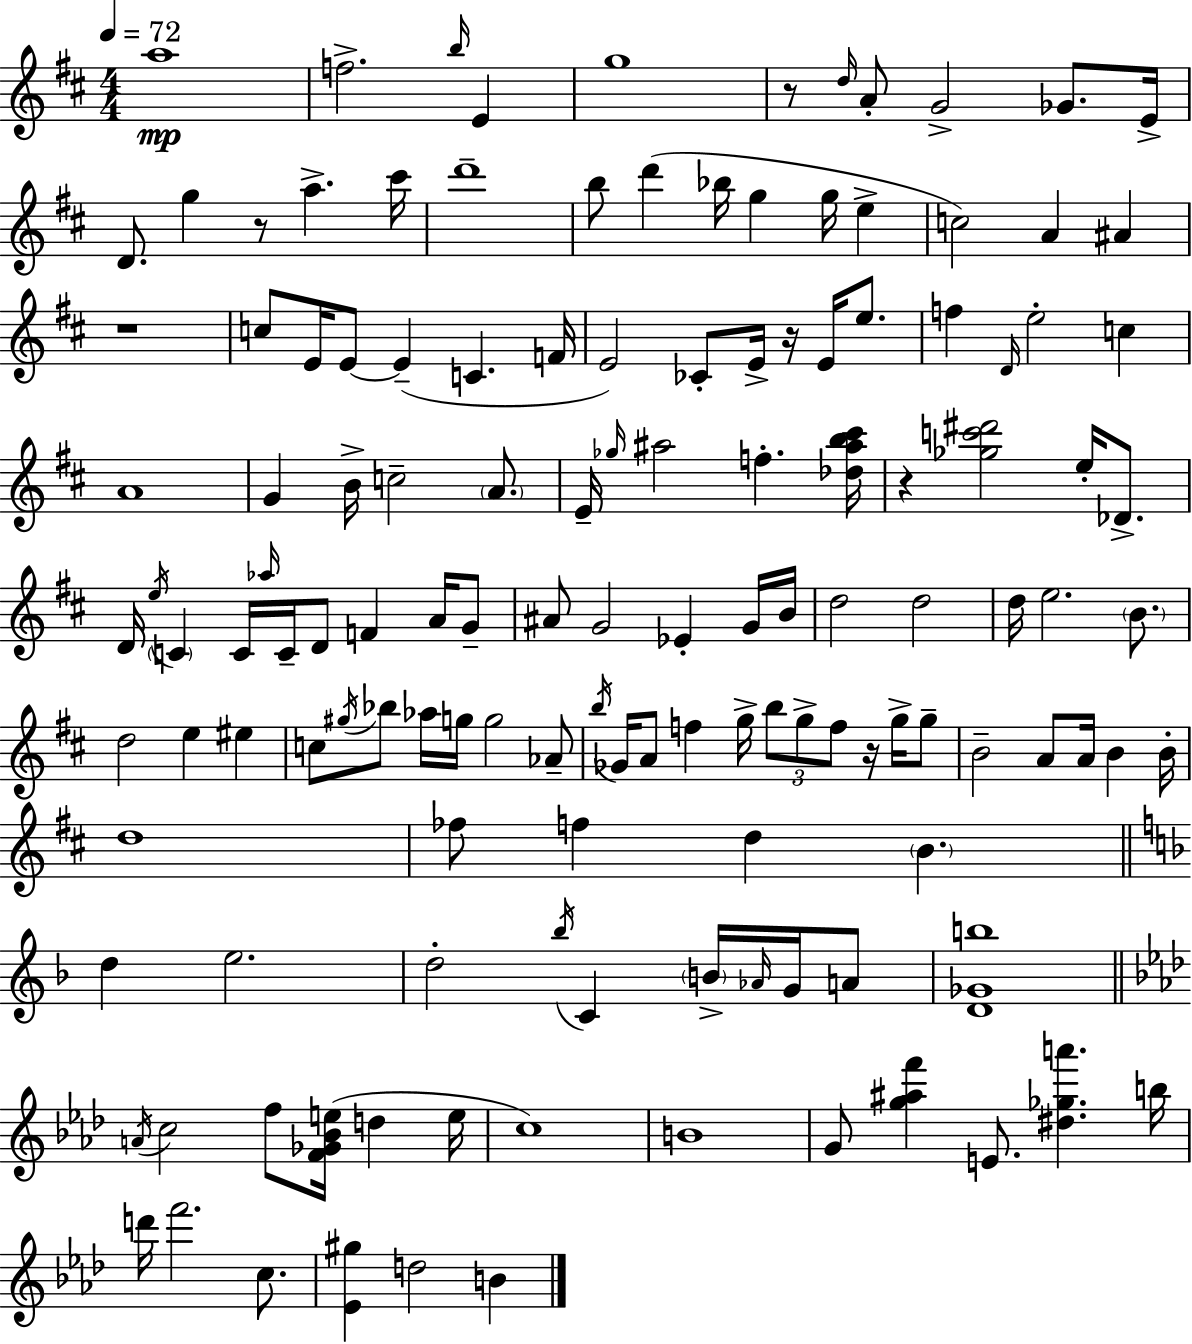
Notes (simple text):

A5/w F5/h. {B5/s} E4/q G5/w R/e {D5/s} A4/e G4/h Gb4/e. E4/s D4/e. G5/q R/e A5/q. C#6/s D6/w B5/e D6/q Bb5/s G5/q G5/s E5/q C5/h A4/q A#4/q R/w C5/e E4/s E4/e E4/q C4/q. F4/s E4/h Cb4/e E4/s R/s E4/s E5/e. F5/q {D4/s} E5/h C5/q A4/w G4/q B4/s C5/h A4/e. E4/s {Gb5/s} A#5/h F5/q. [Db5,A#5,B5,C#6]/s R/q [Gb5,C6,D#6]/h E5/s Db4/e. D4/s {E5/s} C4/q C4/s {Ab5/s} C4/s D4/e F4/q A4/s G4/e A#4/e G4/h Eb4/q G4/s B4/s D5/h D5/h D5/s E5/h. B4/e. D5/h E5/q E#5/q C5/e {G#5/s} Bb5/e Ab5/s G5/s G5/h Ab4/e {B5/s} Gb4/s A4/e F5/q G5/s 3(B5/e G5/e F5/e) R/s G5/s G5/e B4/h A4/e A4/s B4/q B4/s D5/w Fb5/e F5/q D5/q B4/q. D5/q E5/h. D5/h {Bb5/s} C4/q B4/s {Ab4/s} G4/s A4/e [D4,Gb4,B5]/w {A4/s} C5/h F5/e [F4,Gb4,Bb4,E5]/s D5/q E5/s C5/w B4/w G4/e [G5,A#5,F6]/q E4/e. [D#5,Gb5,A6]/q. B5/s D6/s F6/h. C5/e. [Eb4,G#5]/q D5/h B4/q